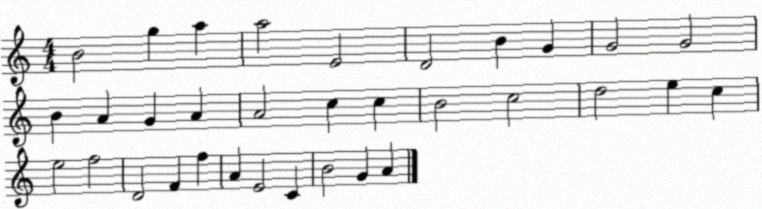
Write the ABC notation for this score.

X:1
T:
M:4/4
L:1/8
K:C
B4 g2 a2 | a4 E4 | D4 B2 G2 | G4 G4 |
B2 A2 G2 A2 | A4 c2 c2 | B4 c4 | d4 e2 c2 |
e4 f4 | D4 F2 f2 | A2 E4 C2 | B4 G2 A2 |]